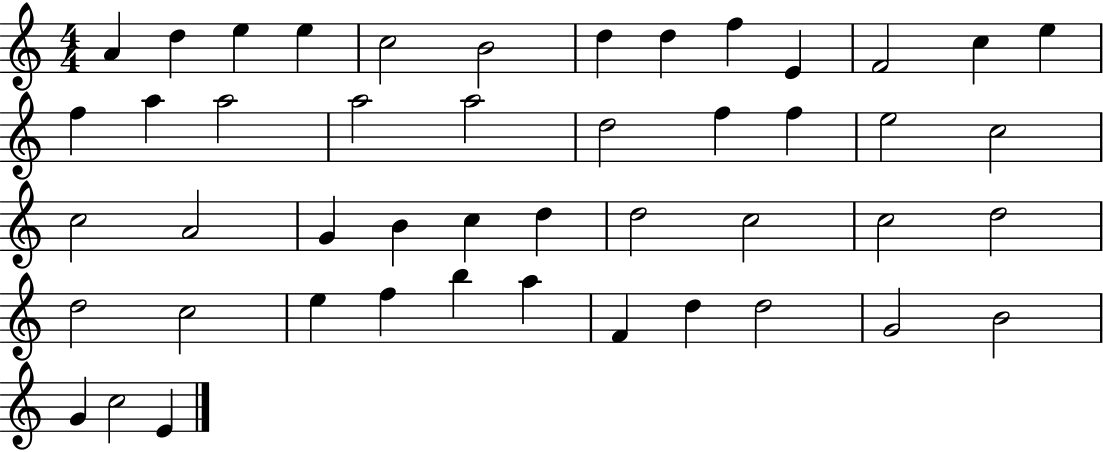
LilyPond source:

{
  \clef treble
  \numericTimeSignature
  \time 4/4
  \key c \major
  a'4 d''4 e''4 e''4 | c''2 b'2 | d''4 d''4 f''4 e'4 | f'2 c''4 e''4 | \break f''4 a''4 a''2 | a''2 a''2 | d''2 f''4 f''4 | e''2 c''2 | \break c''2 a'2 | g'4 b'4 c''4 d''4 | d''2 c''2 | c''2 d''2 | \break d''2 c''2 | e''4 f''4 b''4 a''4 | f'4 d''4 d''2 | g'2 b'2 | \break g'4 c''2 e'4 | \bar "|."
}